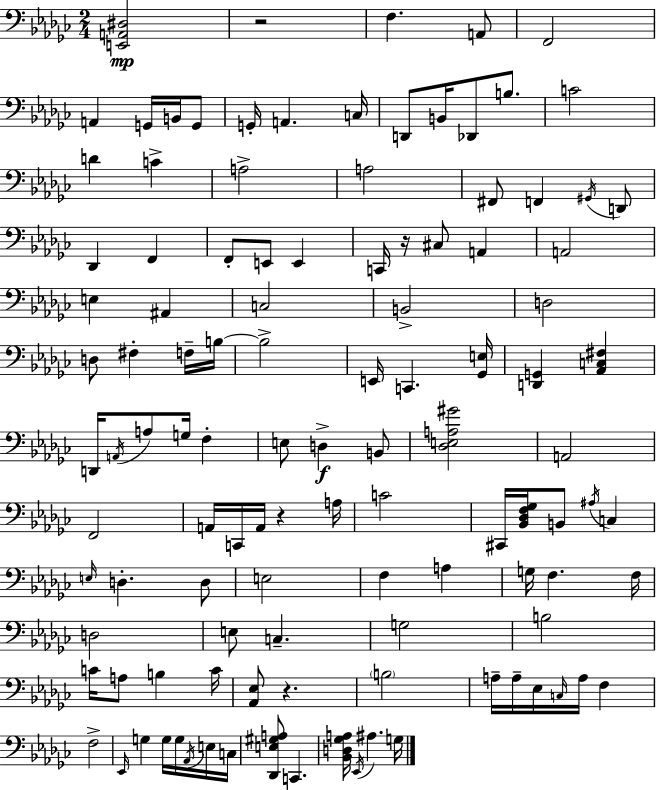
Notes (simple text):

[E2,A2,D#3]/h R/h F3/q. A2/e F2/h A2/q G2/s B2/s G2/e G2/s A2/q. C3/s D2/e B2/s Db2/e B3/e. C4/h D4/q C4/q A3/h A3/h F#2/e F2/q {G#2/s} D2/e Db2/q F2/q F2/e E2/e E2/q C2/s R/s C#3/e A2/q A2/h E3/q A#2/q C3/h B2/h D3/h D3/e F#3/q F3/s B3/s B3/h E2/s C2/q. [Gb2,E3]/s [D2,G2]/q [Ab2,C3,F#3]/q D2/s {A2/s} A3/e G3/s F3/q E3/e D3/q B2/e [Db3,E3,A3,G#4]/h A2/h F2/h A2/s C2/s A2/s R/q A3/s C4/h C#2/s [Bb2,Db3,F3,Gb3]/s B2/e {A#3/s} C3/q {E3/s} D3/q. D3/e E3/h F3/q A3/q G3/s F3/q. F3/s D3/h E3/e C3/q. G3/h B3/h C4/s A3/e B3/q C4/s [Ab2,Eb3]/e R/q. B3/h A3/s A3/s Eb3/s {C3/s} A3/s F3/q F3/h {Eb2/s} G3/q G3/s G3/s {Ab2/s} E3/s C3/s [Db2,E3,G#3,A3]/e C2/q. [Bb2,D3,Gb3,A3]/s {Eb2/s} A#3/q. G3/s